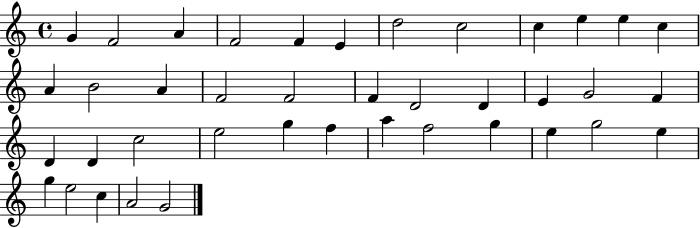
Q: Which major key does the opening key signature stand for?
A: C major